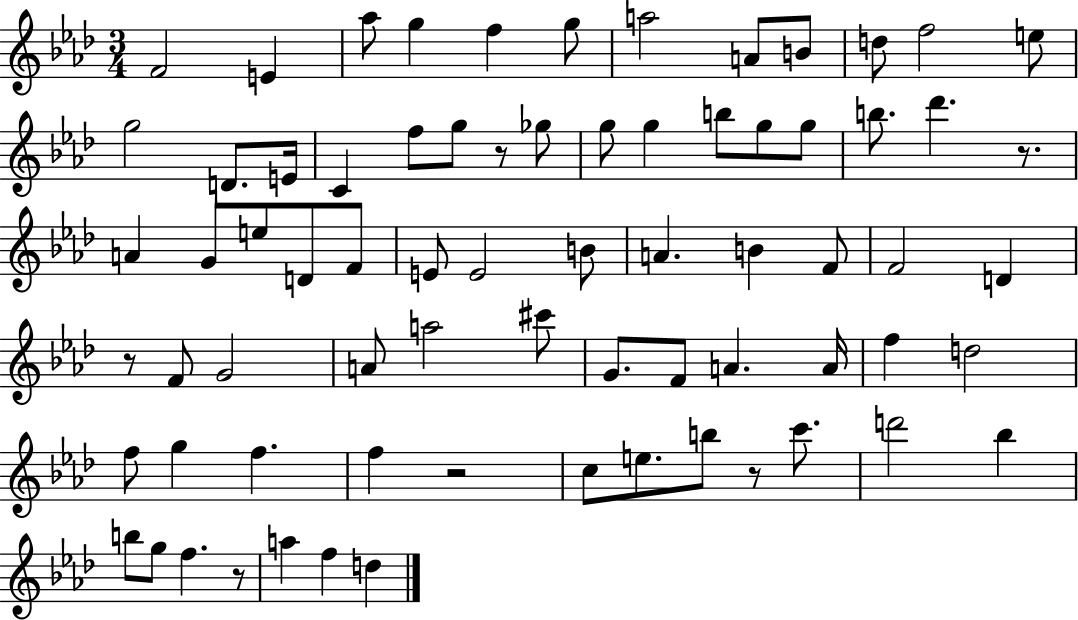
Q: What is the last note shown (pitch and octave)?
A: D5